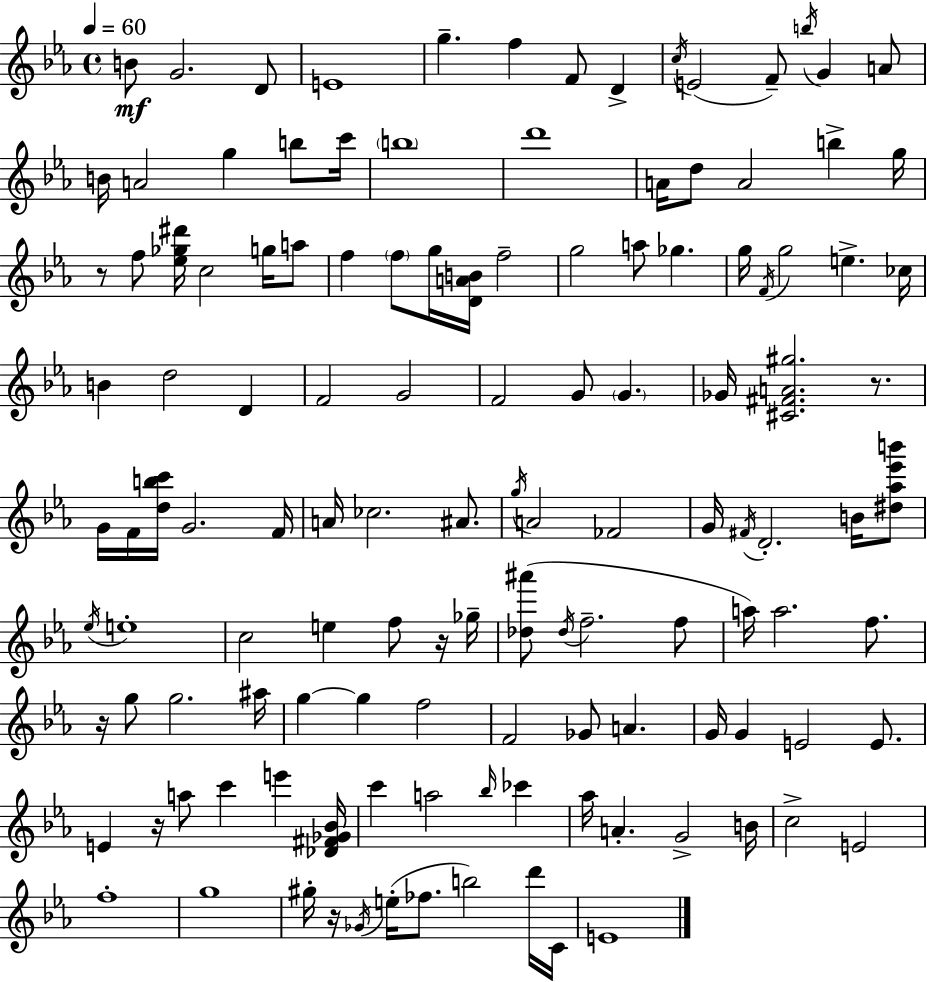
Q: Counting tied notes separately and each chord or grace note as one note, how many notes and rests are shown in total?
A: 127